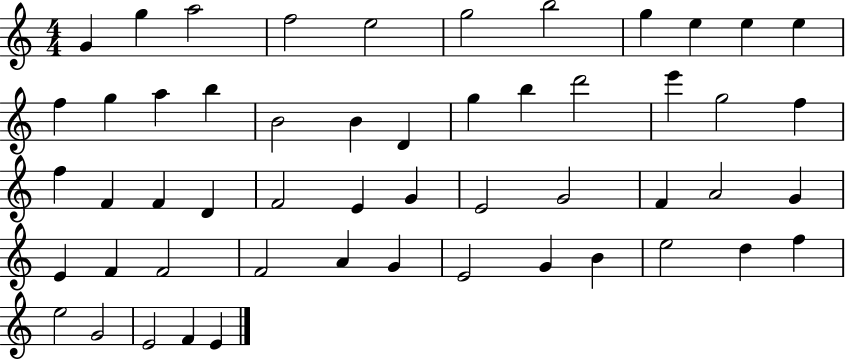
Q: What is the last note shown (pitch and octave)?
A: E4